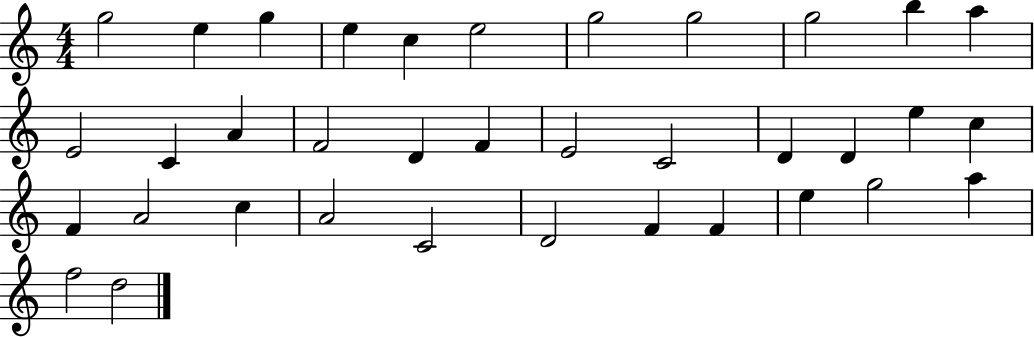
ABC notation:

X:1
T:
M:4/4
L:1/8
K:C
g4 e2 g2 | e2 c2 e4 | g4 g4 | g4 b2 a2 |
E4 C2 A2 | F4 D2 F2 | E4 C4 | D2 D2 e2 c2 |
F2 A4 c2 | A4 C4 | D4 F2 F2 | e2 g4 a2 |
f4 d4 |]